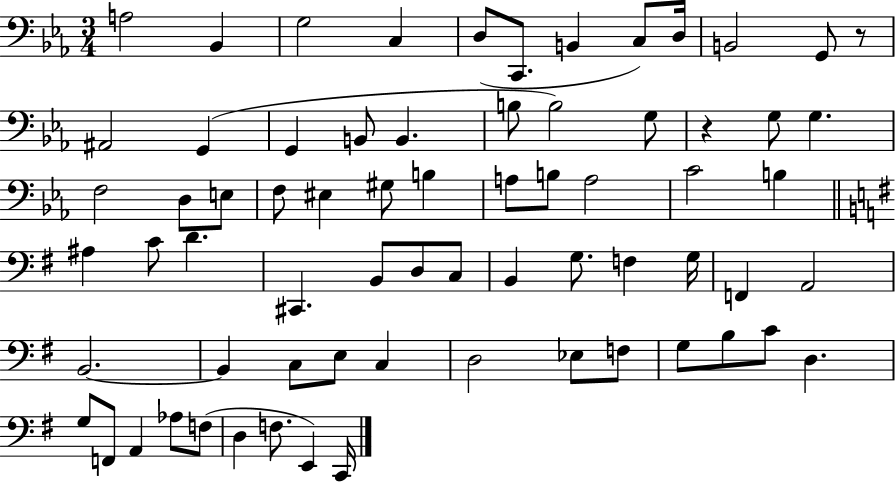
{
  \clef bass
  \numericTimeSignature
  \time 3/4
  \key ees \major
  a2 bes,4 | g2 c4 | d8( c,8. b,4 c8) d16 | b,2 g,8 r8 | \break ais,2 g,4( | g,4 b,8 b,4. | b8 b2) g8 | r4 g8 g4. | \break f2 d8 e8 | f8 eis4 gis8 b4 | a8 b8 a2 | c'2 b4 | \break \bar "||" \break \key g \major ais4 c'8 d'4. | cis,4. b,8 d8 c8 | b,4 g8. f4 g16 | f,4 a,2 | \break b,2.~ | b,4 c8 e8 c4 | d2 ees8 f8 | g8 b8 c'8 d4. | \break g8 f,8 a,4 aes8 f8( | d4 f8. e,4) c,16 | \bar "|."
}